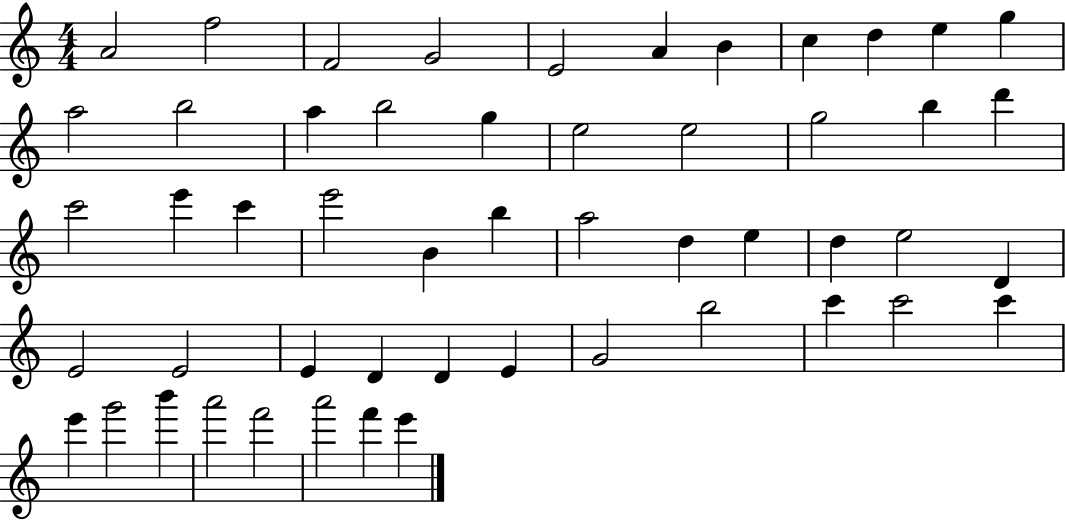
{
  \clef treble
  \numericTimeSignature
  \time 4/4
  \key c \major
  a'2 f''2 | f'2 g'2 | e'2 a'4 b'4 | c''4 d''4 e''4 g''4 | \break a''2 b''2 | a''4 b''2 g''4 | e''2 e''2 | g''2 b''4 d'''4 | \break c'''2 e'''4 c'''4 | e'''2 b'4 b''4 | a''2 d''4 e''4 | d''4 e''2 d'4 | \break e'2 e'2 | e'4 d'4 d'4 e'4 | g'2 b''2 | c'''4 c'''2 c'''4 | \break e'''4 g'''2 b'''4 | a'''2 f'''2 | a'''2 f'''4 e'''4 | \bar "|."
}